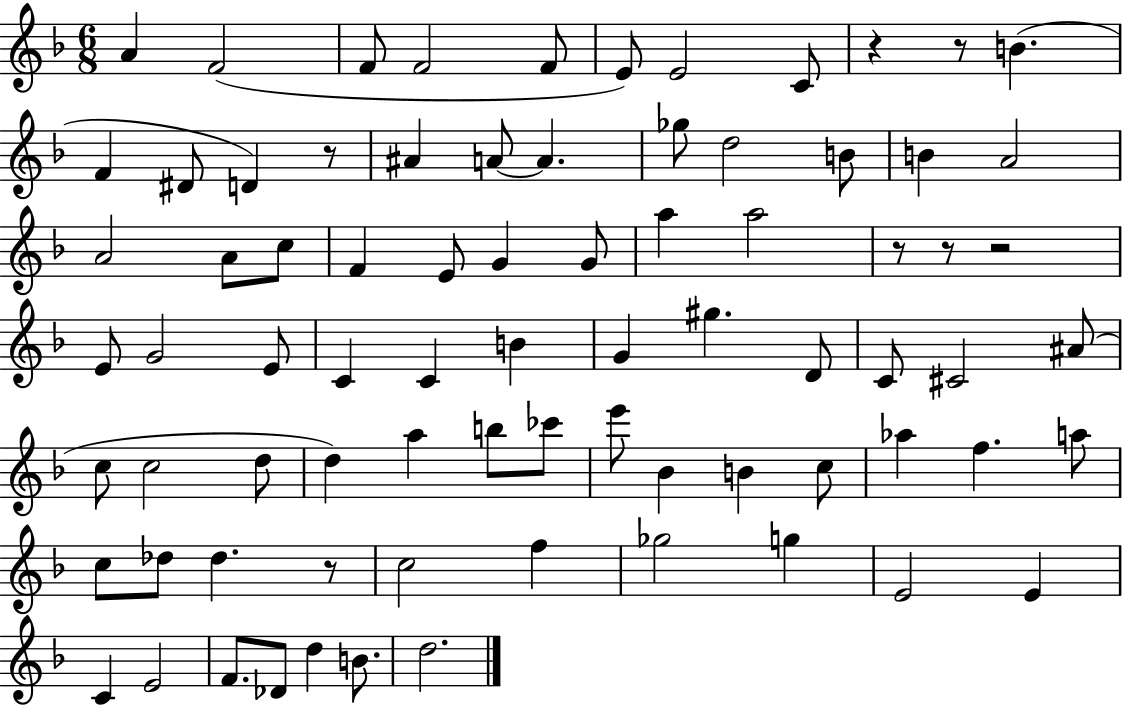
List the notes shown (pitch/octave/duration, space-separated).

A4/q F4/h F4/e F4/h F4/e E4/e E4/h C4/e R/q R/e B4/q. F4/q D#4/e D4/q R/e A#4/q A4/e A4/q. Gb5/e D5/h B4/e B4/q A4/h A4/h A4/e C5/e F4/q E4/e G4/q G4/e A5/q A5/h R/e R/e R/h E4/e G4/h E4/e C4/q C4/q B4/q G4/q G#5/q. D4/e C4/e C#4/h A#4/e C5/e C5/h D5/e D5/q A5/q B5/e Cb6/e E6/e Bb4/q B4/q C5/e Ab5/q F5/q. A5/e C5/e Db5/e Db5/q. R/e C5/h F5/q Gb5/h G5/q E4/h E4/q C4/q E4/h F4/e. Db4/e D5/q B4/e. D5/h.